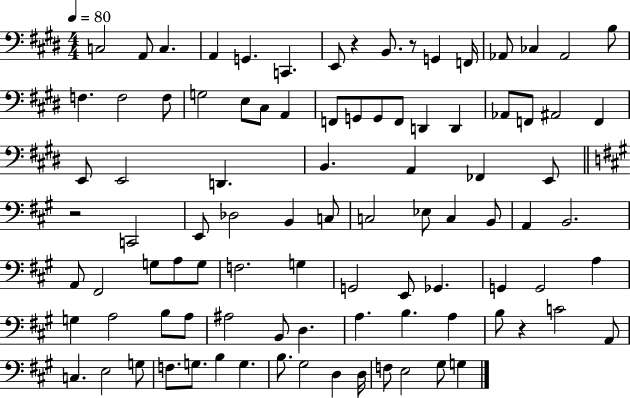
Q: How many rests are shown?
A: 4